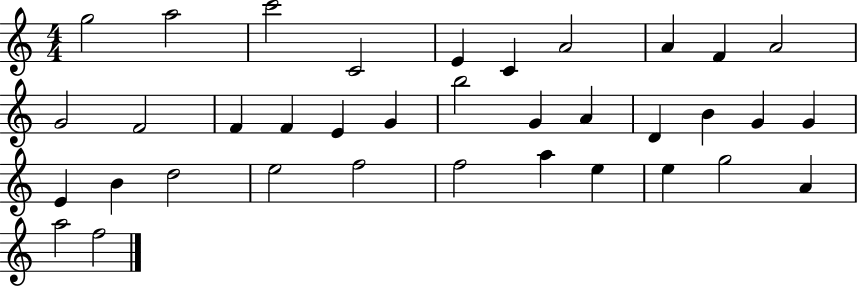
X:1
T:
M:4/4
L:1/8
K:C
g4 a4 | c'4 C4 | E2 C2 A4 | A2 F2 A4 |
G4 F4 | F2 F2 E2 G2 | b4 G2 A2 | D2 B2 G2 G2 |
E2 B2 d4 | e4 f4 | f4 a2 e2 | e2 g4 A2 |
a4 f4 |]